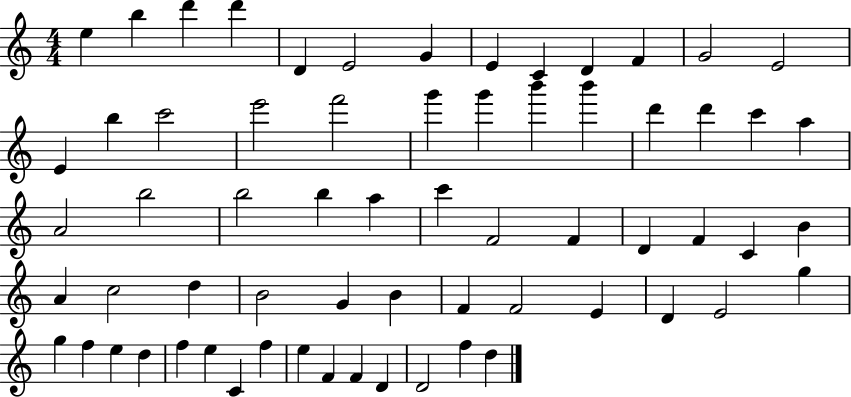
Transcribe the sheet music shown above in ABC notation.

X:1
T:
M:4/4
L:1/8
K:C
e2 b2 d'2 d'2 | D2 E4 G2 | E2 C2 D2 F2 | G4 E4 |
E2 b2 c'4 | e'4 f'4 | g'2 g'2 b'2 b'2 | d'2 d'2 c'2 a2 |
A4 b4 | b4 b2 a2 | c'2 F4 F2 | D2 F2 C2 B2 |
A2 c4 d2 | B4 G2 B2 | F2 F4 E2 | D2 E4 g2 |
g2 f2 e2 d2 | f2 e2 C2 f2 | e2 F2 F2 D2 | D4 f2 d2 |]